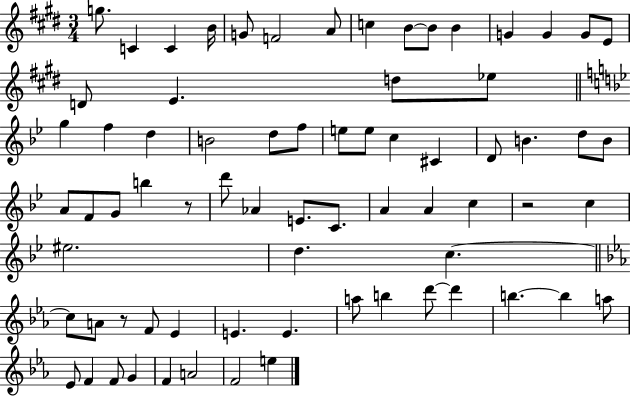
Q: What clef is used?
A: treble